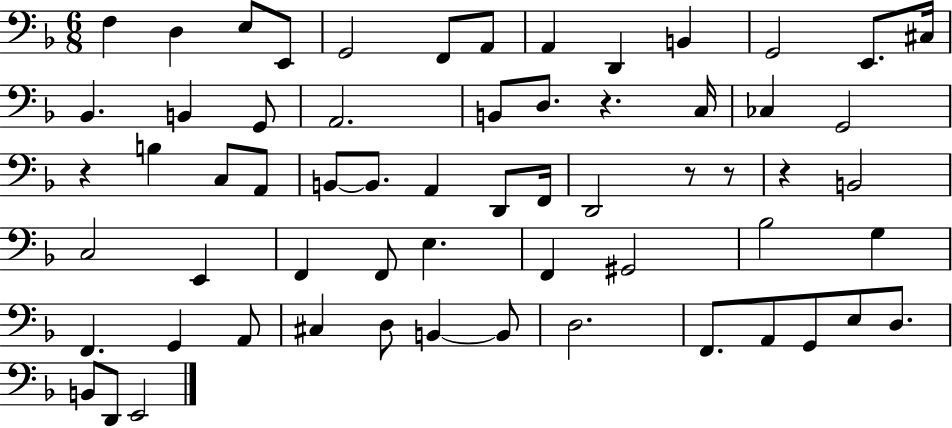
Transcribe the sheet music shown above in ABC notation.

X:1
T:
M:6/8
L:1/8
K:F clef=bass
F,2 D,2 E, E,, | G,,4 F,, A,, | A,,2 D,,2 =B,,2 | G,,4 E,,3/2 ^C,/2 |
B,,3 =B,,2 G,, | A,,6 | =B,, D,3/2 z3 C,/2 | _C,2 G,,4 |
z2 =B,2 C, A,, | =B,,- =B,,3/2 A,,2 D,, F,,/2 | D,,4 z z | z2 =B,,4 |
C,4 E,,2 | F,,2 F,, E,3 | F,,2 ^G,,4 | B,4 G,2 |
F,,3 G,,2 A,, | ^C,2 D, =B,,2- =B,, | D,6 | F,,3/2 A,, G,, E, D,3/2 |
=B,, D,, E,,4 |]